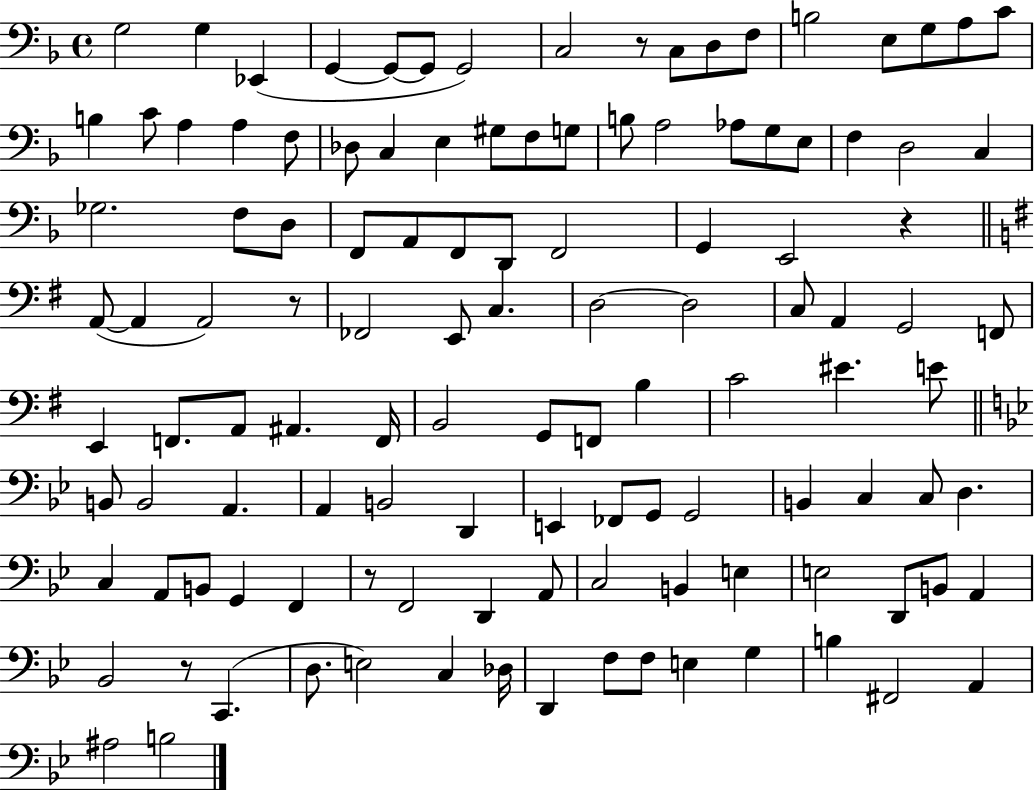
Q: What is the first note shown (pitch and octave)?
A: G3